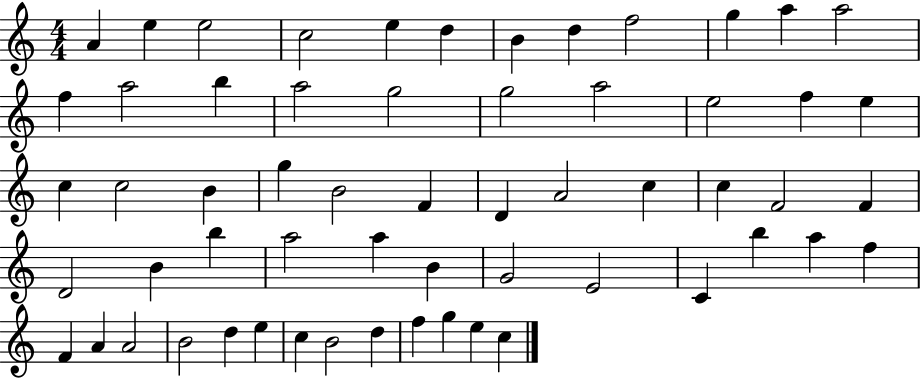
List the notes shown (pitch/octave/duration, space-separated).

A4/q E5/q E5/h C5/h E5/q D5/q B4/q D5/q F5/h G5/q A5/q A5/h F5/q A5/h B5/q A5/h G5/h G5/h A5/h E5/h F5/q E5/q C5/q C5/h B4/q G5/q B4/h F4/q D4/q A4/h C5/q C5/q F4/h F4/q D4/h B4/q B5/q A5/h A5/q B4/q G4/h E4/h C4/q B5/q A5/q F5/q F4/q A4/q A4/h B4/h D5/q E5/q C5/q B4/h D5/q F5/q G5/q E5/q C5/q